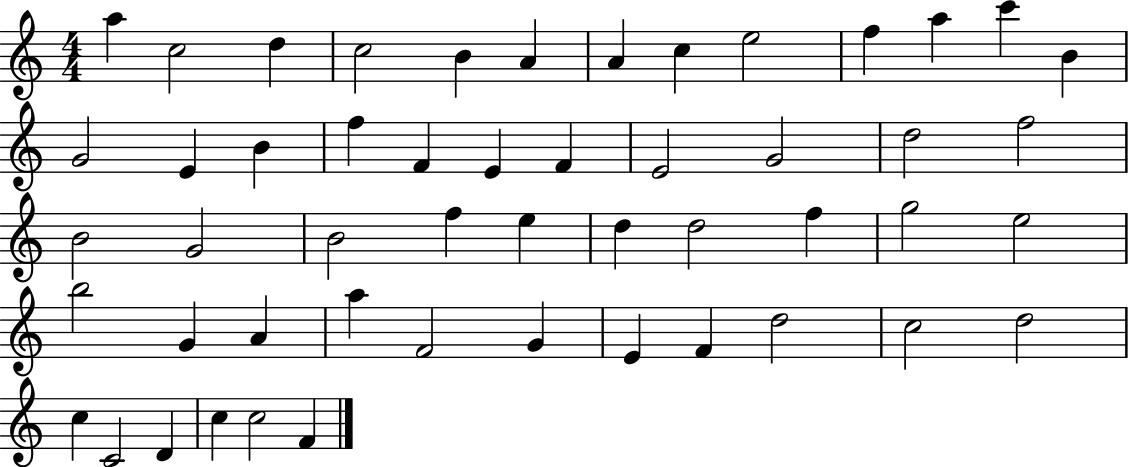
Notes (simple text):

A5/q C5/h D5/q C5/h B4/q A4/q A4/q C5/q E5/h F5/q A5/q C6/q B4/q G4/h E4/q B4/q F5/q F4/q E4/q F4/q E4/h G4/h D5/h F5/h B4/h G4/h B4/h F5/q E5/q D5/q D5/h F5/q G5/h E5/h B5/h G4/q A4/q A5/q F4/h G4/q E4/q F4/q D5/h C5/h D5/h C5/q C4/h D4/q C5/q C5/h F4/q